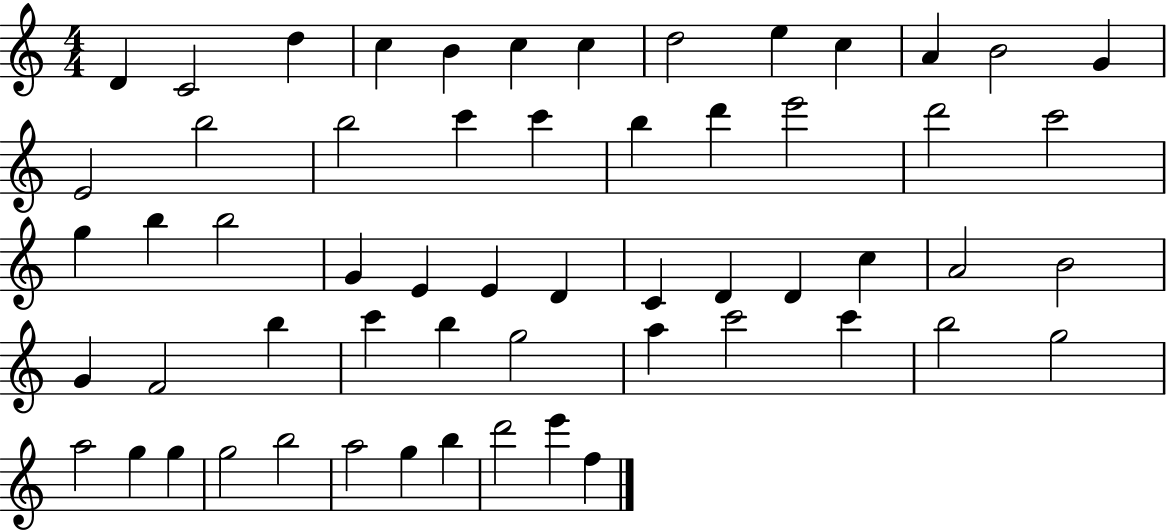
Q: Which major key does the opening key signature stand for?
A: C major